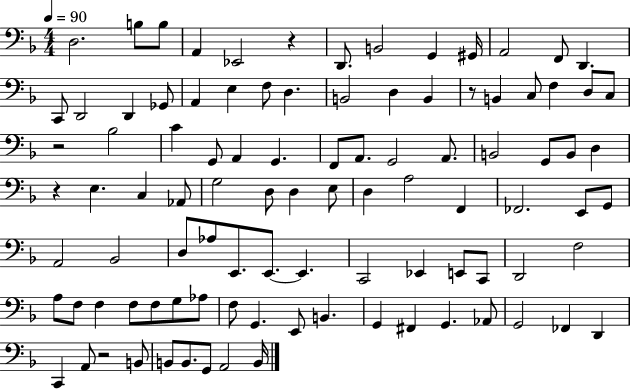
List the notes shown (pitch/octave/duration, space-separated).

D3/h. B3/e B3/e A2/q Eb2/h R/q D2/e. B2/h G2/q G#2/s A2/h F2/e D2/q. C2/e D2/h D2/q Gb2/e A2/q E3/q F3/e D3/q. B2/h D3/q B2/q R/e B2/q C3/e F3/q D3/e C3/e R/h Bb3/h C4/q G2/e A2/q G2/q. F2/e A2/e. G2/h A2/e. B2/h G2/e B2/e D3/q R/q E3/q. C3/q Ab2/e G3/h D3/e D3/q E3/e D3/q A3/h F2/q Fb2/h. E2/e G2/e A2/h Bb2/h D3/e Ab3/e E2/e. E2/e. E2/q. C2/h Eb2/q E2/e C2/e D2/h F3/h A3/e F3/e F3/q F3/e F3/e G3/e Ab3/e F3/e G2/q. E2/e B2/q. G2/q F#2/q G2/q. Ab2/e G2/h Fb2/q D2/q C2/q A2/e R/h B2/e B2/e B2/e. G2/e A2/h B2/s